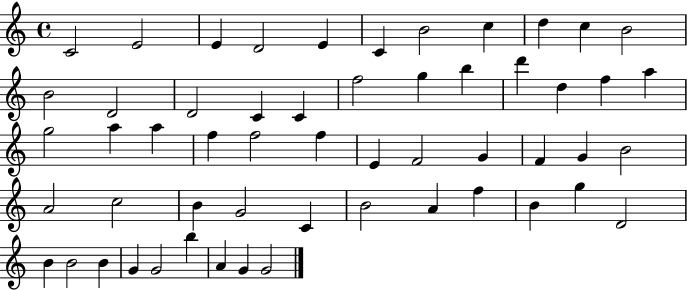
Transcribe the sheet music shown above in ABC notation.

X:1
T:
M:C
L:1/8
K:C
C4 E4 | E2 D4 E2 | C2 B4 c2 | d2 c2 B4 |
B4 D4 | D4 C2 C2 | f4 g2 b2 | d'2 d2 f2 a2 |
g4 a2 a2 | f2 f4 f2 | E2 F4 G2 | F2 G2 B4 |
A4 c4 | B2 G4 C2 | B4 A2 f2 | B2 g2 D4 |
B2 B4 B2 | G2 G4 b2 | A2 G2 G4 |]